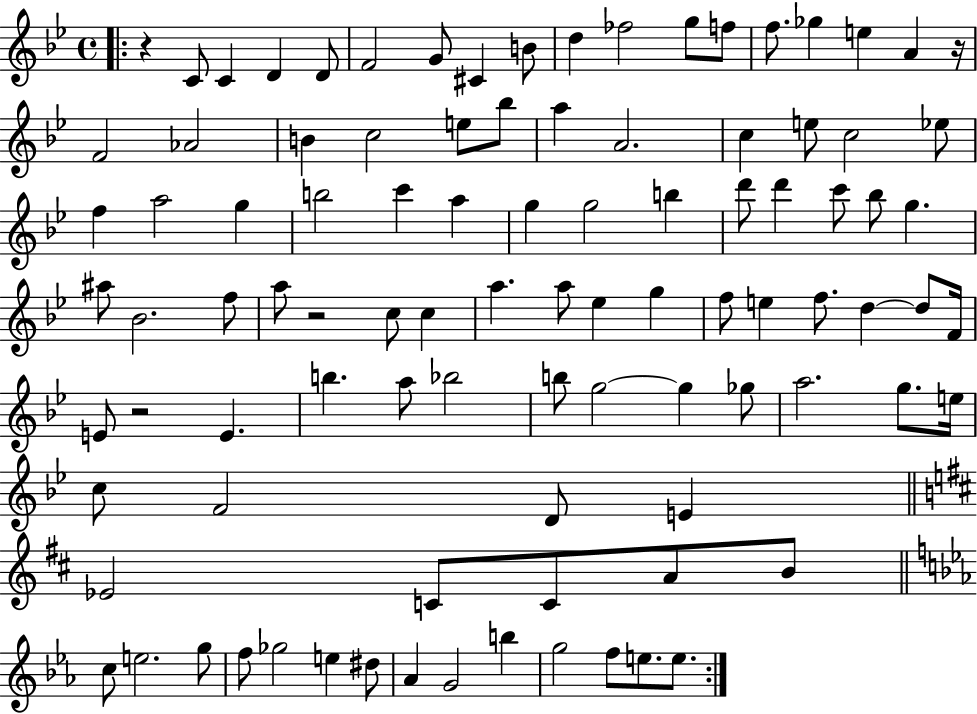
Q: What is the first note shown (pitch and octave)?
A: C4